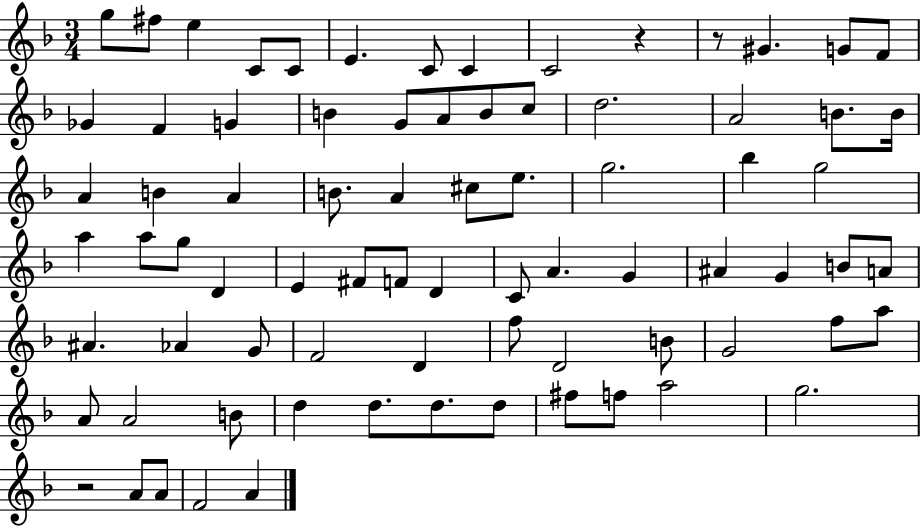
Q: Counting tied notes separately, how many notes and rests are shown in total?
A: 78